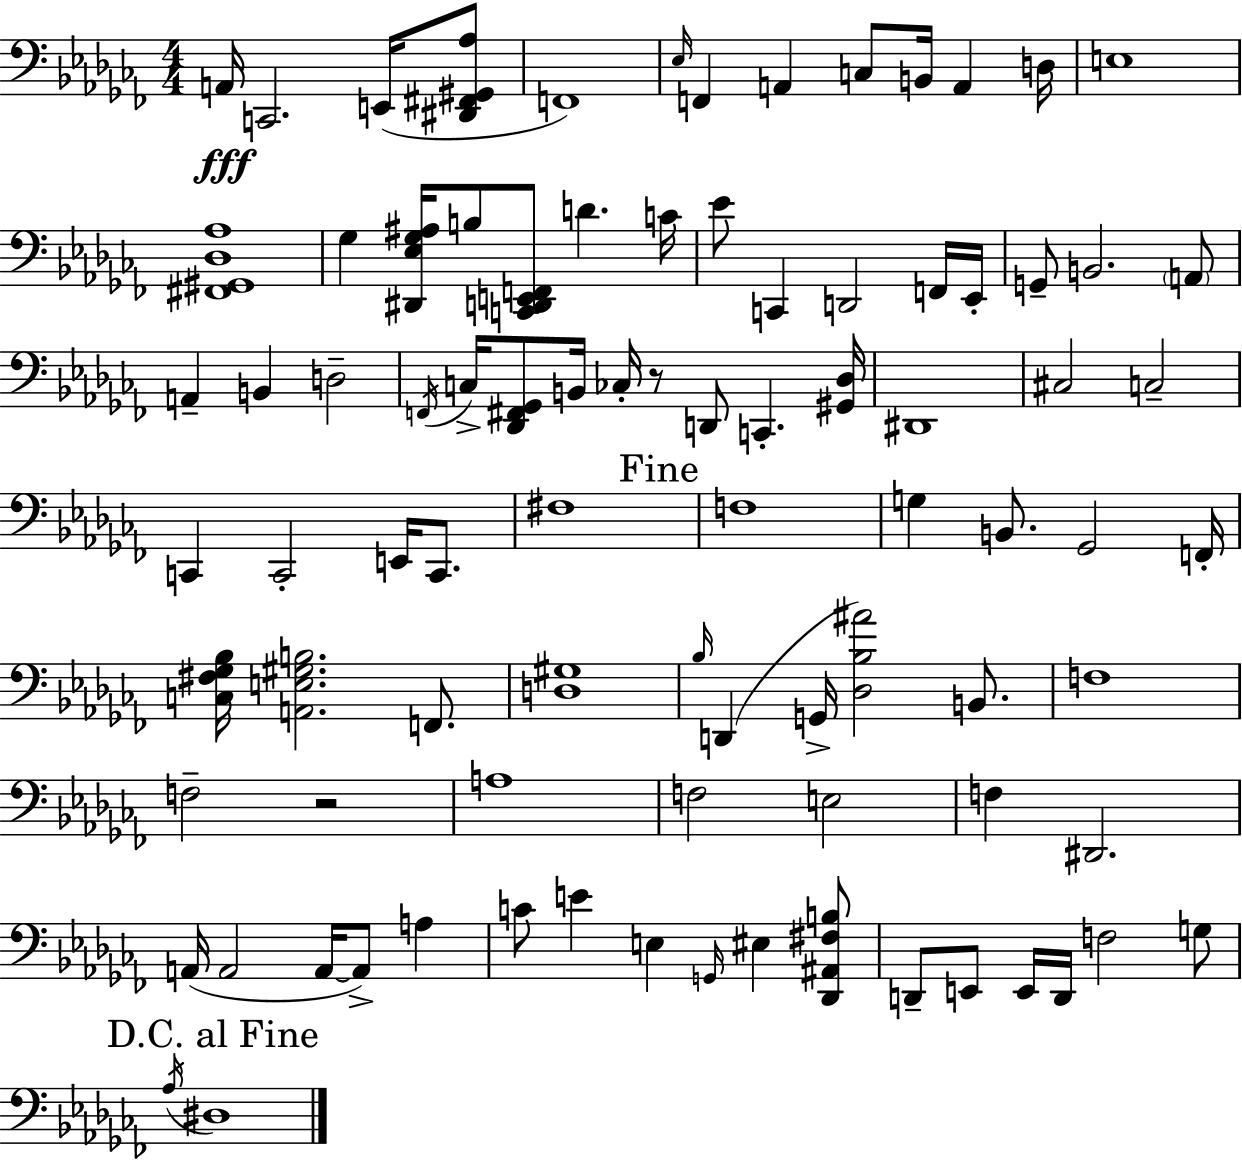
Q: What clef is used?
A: bass